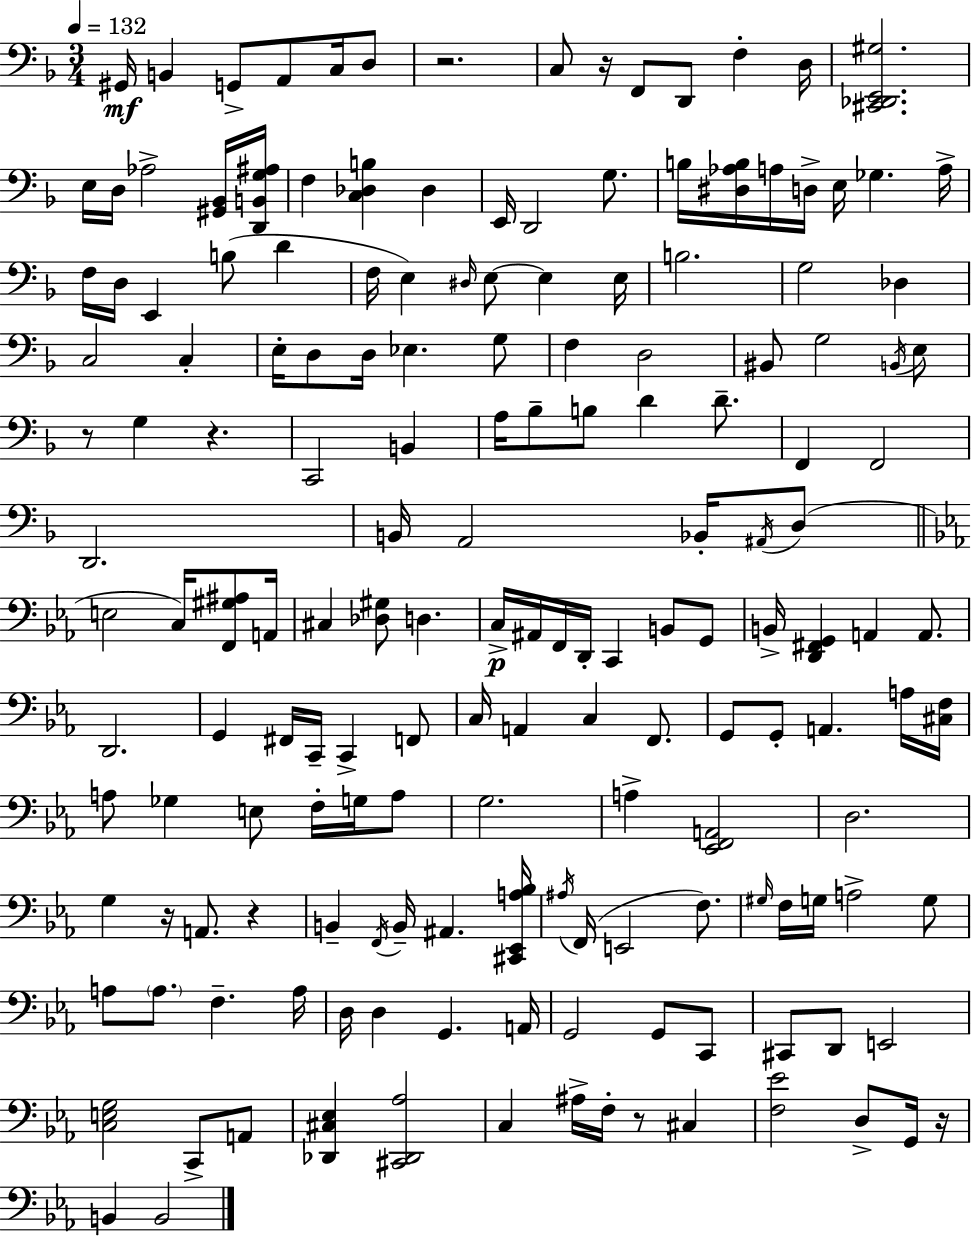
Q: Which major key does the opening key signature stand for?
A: F major